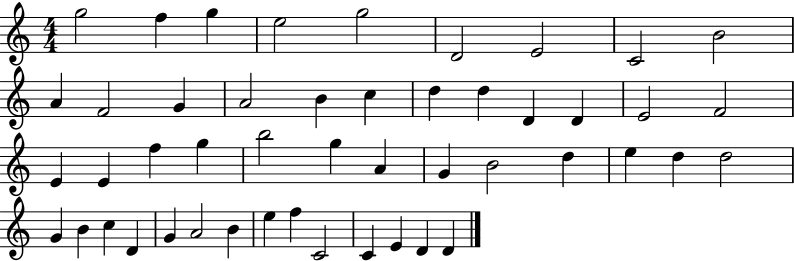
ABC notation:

X:1
T:
M:4/4
L:1/8
K:C
g4 f2 g2 | e4 g4 | D4 E4 | C4 B4 |
A2 F4 G2 | A4 B2 c2 | d2 d2 D2 D2 | E4 F4 |
E2 E2 f2 g2 | b4 g2 A2 | G2 B4 d2 | e2 d2 d4 |
G2 B2 c2 D2 | G2 A4 B2 | e2 f2 C4 | C2 E2 D2 D2 |]